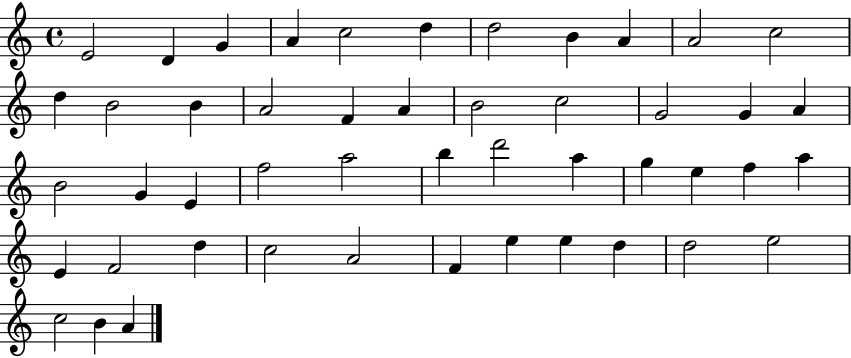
{
  \clef treble
  \time 4/4
  \defaultTimeSignature
  \key c \major
  e'2 d'4 g'4 | a'4 c''2 d''4 | d''2 b'4 a'4 | a'2 c''2 | \break d''4 b'2 b'4 | a'2 f'4 a'4 | b'2 c''2 | g'2 g'4 a'4 | \break b'2 g'4 e'4 | f''2 a''2 | b''4 d'''2 a''4 | g''4 e''4 f''4 a''4 | \break e'4 f'2 d''4 | c''2 a'2 | f'4 e''4 e''4 d''4 | d''2 e''2 | \break c''2 b'4 a'4 | \bar "|."
}